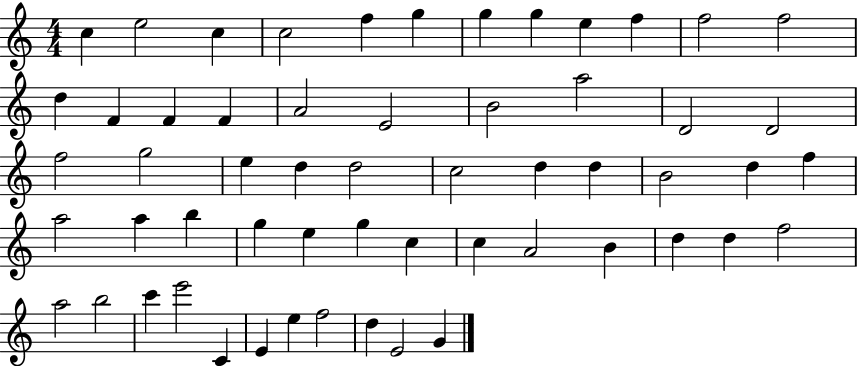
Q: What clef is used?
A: treble